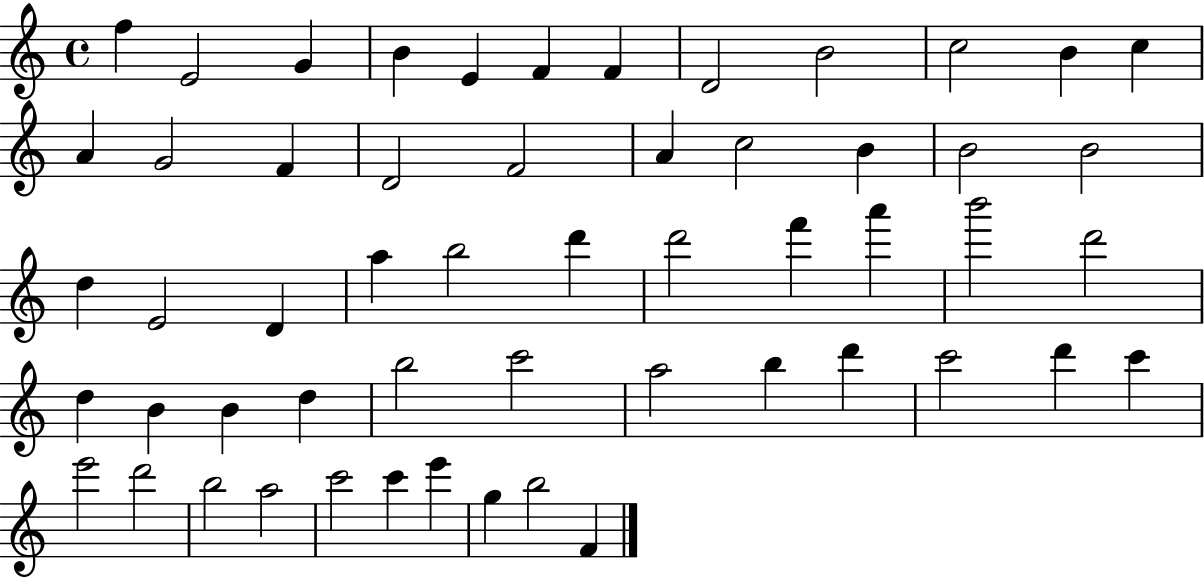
F5/q E4/h G4/q B4/q E4/q F4/q F4/q D4/h B4/h C5/h B4/q C5/q A4/q G4/h F4/q D4/h F4/h A4/q C5/h B4/q B4/h B4/h D5/q E4/h D4/q A5/q B5/h D6/q D6/h F6/q A6/q B6/h D6/h D5/q B4/q B4/q D5/q B5/h C6/h A5/h B5/q D6/q C6/h D6/q C6/q E6/h D6/h B5/h A5/h C6/h C6/q E6/q G5/q B5/h F4/q